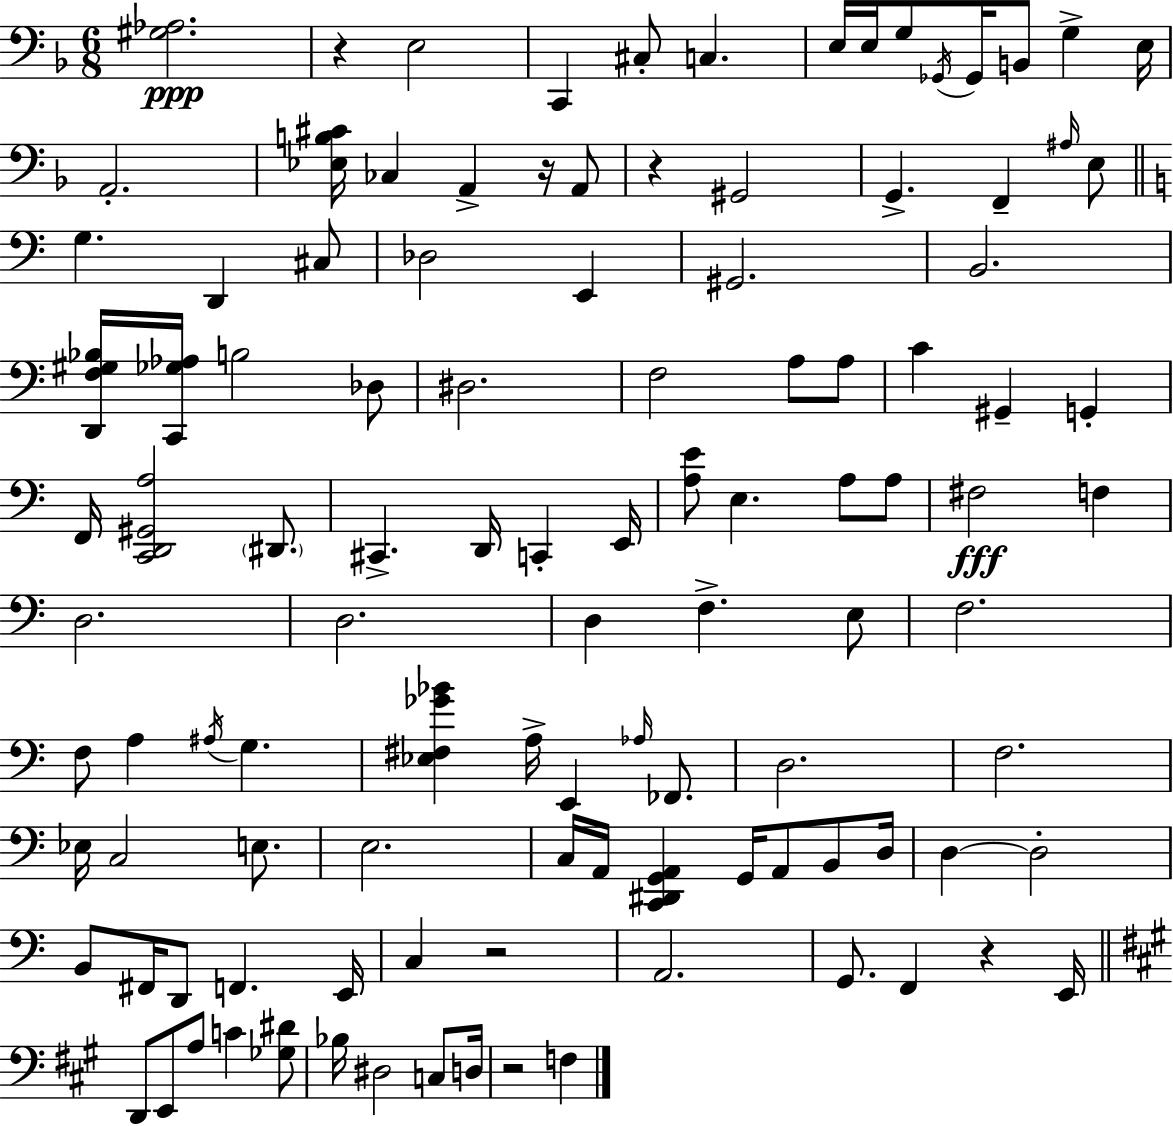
[G#3,Ab3]/h. R/q E3/h C2/q C#3/e C3/q. E3/s E3/s G3/e {Gb2/s} Gb2/s B2/e G3/q E3/s A2/h. [Eb3,B3,C#4]/s Cb3/q A2/q R/s A2/e R/q G#2/h G2/q. F2/q {A#3/s} E3/e G3/q. D2/q C#3/e Db3/h E2/q G#2/h. B2/h. [D2,F3,G#3,Bb3]/s [C2,Gb3,Ab3]/s B3/h Db3/e D#3/h. F3/h A3/e A3/e C4/q G#2/q G2/q F2/s [C2,D2,G#2,A3]/h D#2/e. C#2/q. D2/s C2/q E2/s [A3,E4]/e E3/q. A3/e A3/e F#3/h F3/q D3/h. D3/h. D3/q F3/q. E3/e F3/h. F3/e A3/q {A#3/s} G3/q. [Eb3,F#3,Gb4,Bb4]/q A3/s E2/q {Ab3/s} Fb2/e. D3/h. F3/h. Eb3/s C3/h E3/e. E3/h. C3/s A2/s [C2,D#2,G2,A2]/q G2/s A2/e B2/e D3/s D3/q D3/h B2/e F#2/s D2/e F2/q. E2/s C3/q R/h A2/h. G2/e. F2/q R/q E2/s D2/e E2/e A3/e C4/q [Gb3,D#4]/e Bb3/s D#3/h C3/e D3/s R/h F3/q